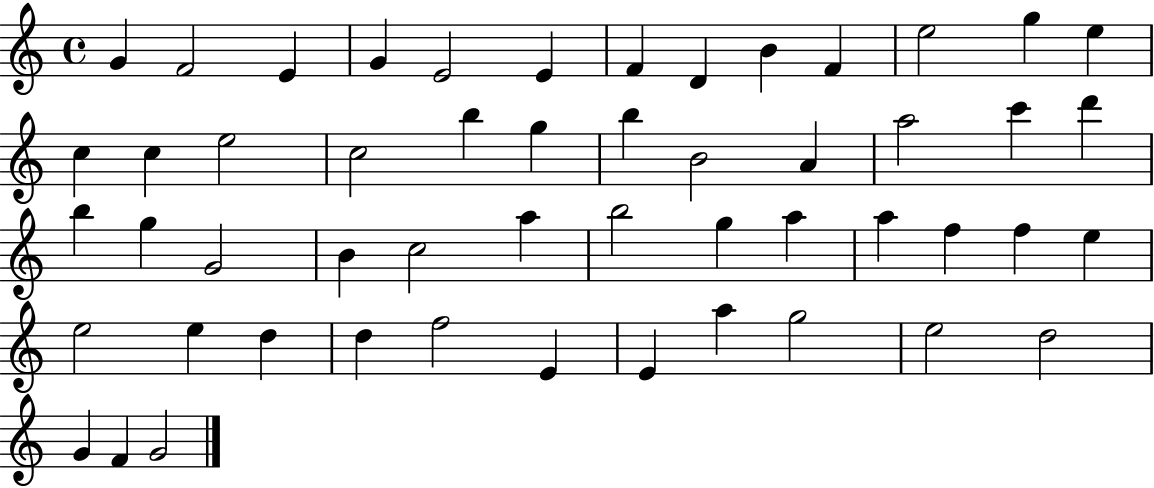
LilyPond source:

{
  \clef treble
  \time 4/4
  \defaultTimeSignature
  \key c \major
  g'4 f'2 e'4 | g'4 e'2 e'4 | f'4 d'4 b'4 f'4 | e''2 g''4 e''4 | \break c''4 c''4 e''2 | c''2 b''4 g''4 | b''4 b'2 a'4 | a''2 c'''4 d'''4 | \break b''4 g''4 g'2 | b'4 c''2 a''4 | b''2 g''4 a''4 | a''4 f''4 f''4 e''4 | \break e''2 e''4 d''4 | d''4 f''2 e'4 | e'4 a''4 g''2 | e''2 d''2 | \break g'4 f'4 g'2 | \bar "|."
}